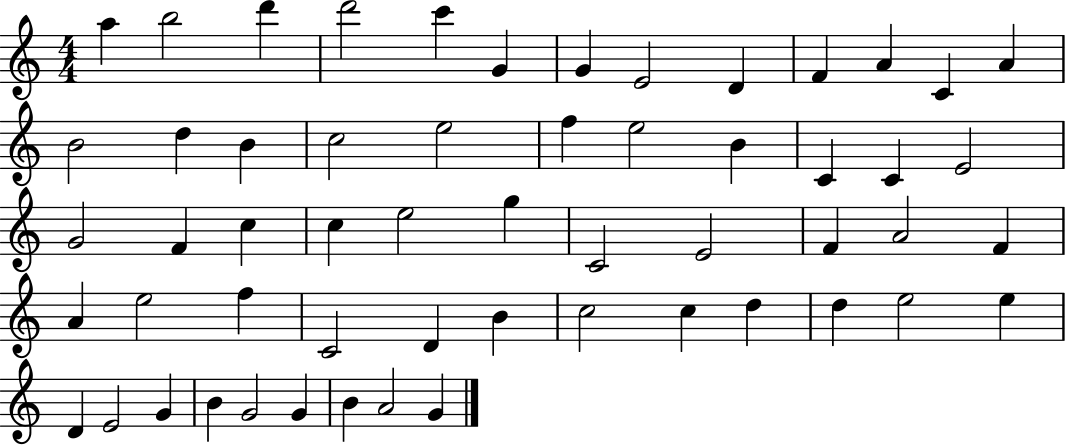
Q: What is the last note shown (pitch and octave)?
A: G4